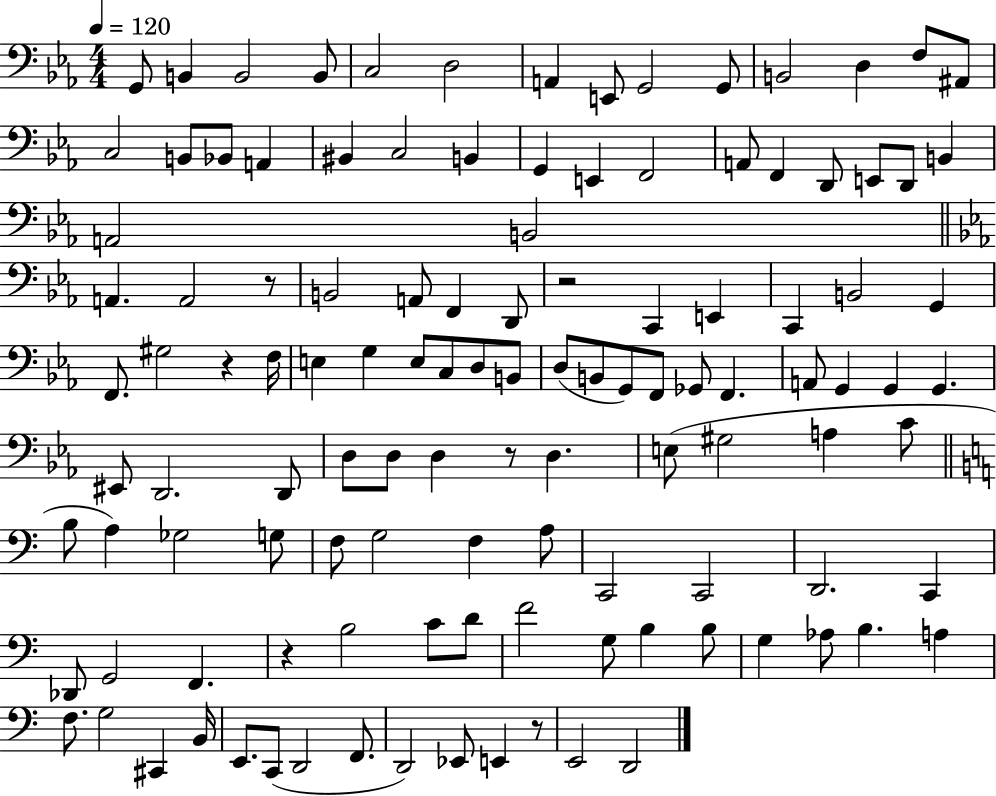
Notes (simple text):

G2/e B2/q B2/h B2/e C3/h D3/h A2/q E2/e G2/h G2/e B2/h D3/q F3/e A#2/e C3/h B2/e Bb2/e A2/q B#2/q C3/h B2/q G2/q E2/q F2/h A2/e F2/q D2/e E2/e D2/e B2/q A2/h B2/h A2/q. A2/h R/e B2/h A2/e F2/q D2/e R/h C2/q E2/q C2/q B2/h G2/q F2/e. G#3/h R/q F3/s E3/q G3/q E3/e C3/e D3/e B2/e D3/e B2/e G2/e F2/e Gb2/e F2/q. A2/e G2/q G2/q G2/q. E#2/e D2/h. D2/e D3/e D3/e D3/q R/e D3/q. E3/e G#3/h A3/q C4/e B3/e A3/q Gb3/h G3/e F3/e G3/h F3/q A3/e C2/h C2/h D2/h. C2/q Db2/e G2/h F2/q. R/q B3/h C4/e D4/e F4/h G3/e B3/q B3/e G3/q Ab3/e B3/q. A3/q F3/e. G3/h C#2/q B2/s E2/e. C2/e D2/h F2/e. D2/h Eb2/e E2/q R/e E2/h D2/h